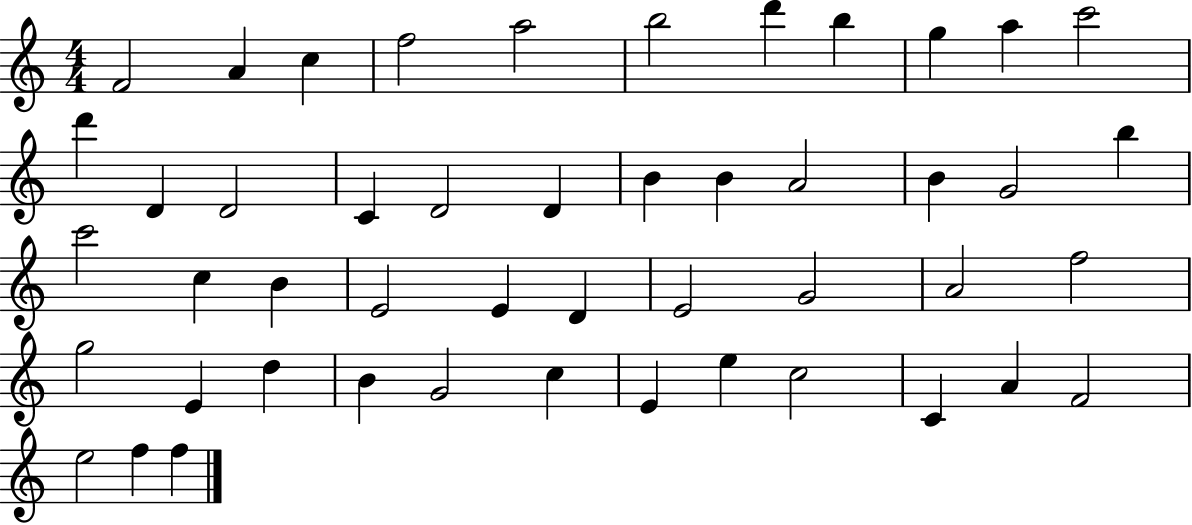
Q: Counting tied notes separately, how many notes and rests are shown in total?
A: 48